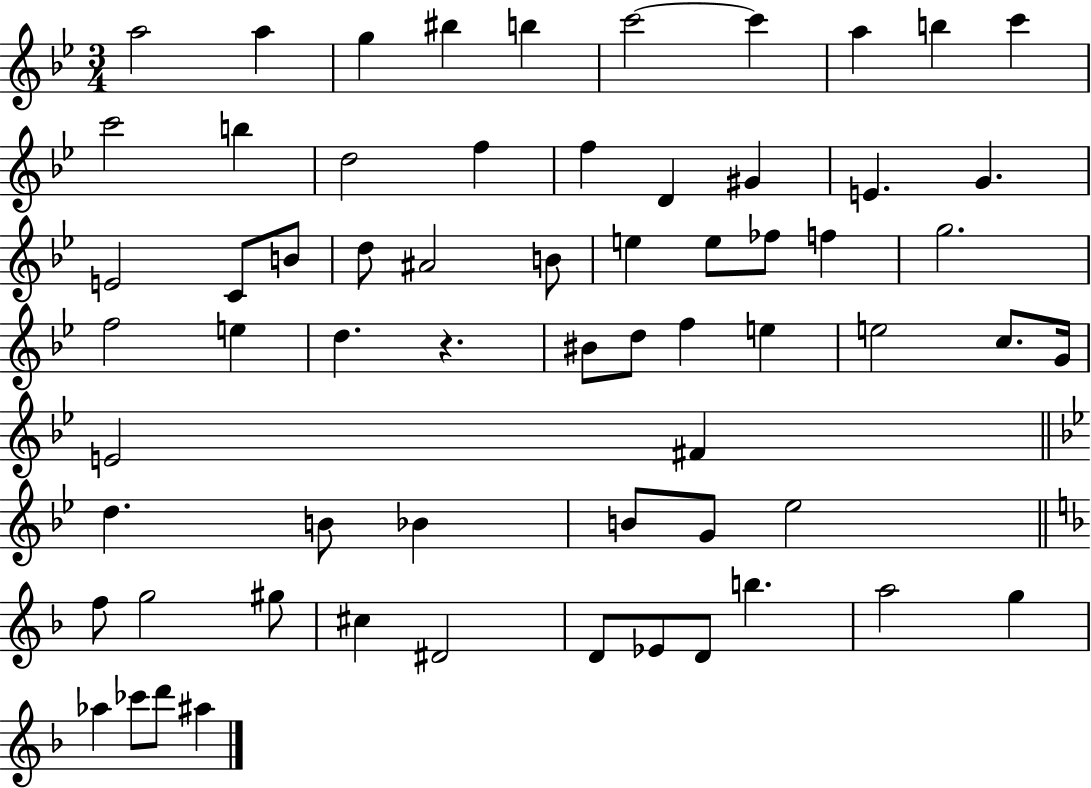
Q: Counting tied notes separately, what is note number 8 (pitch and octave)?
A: A5